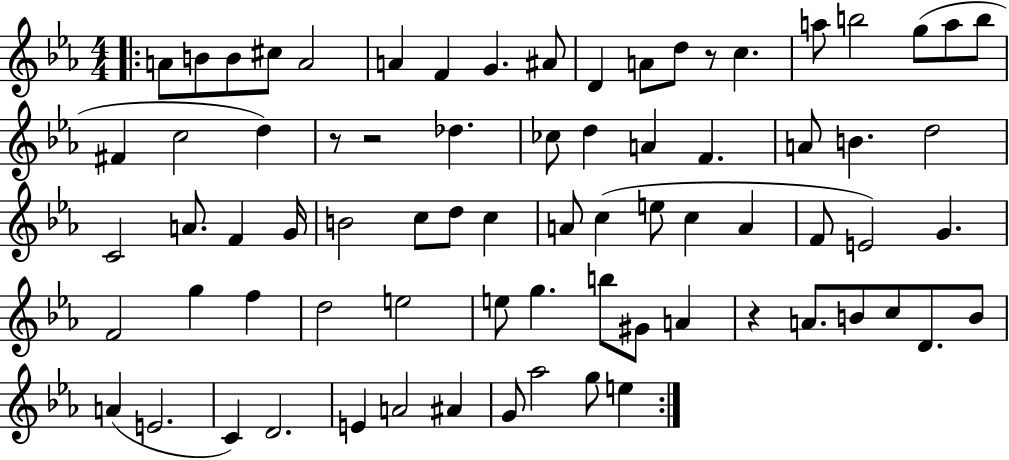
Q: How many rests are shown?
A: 4